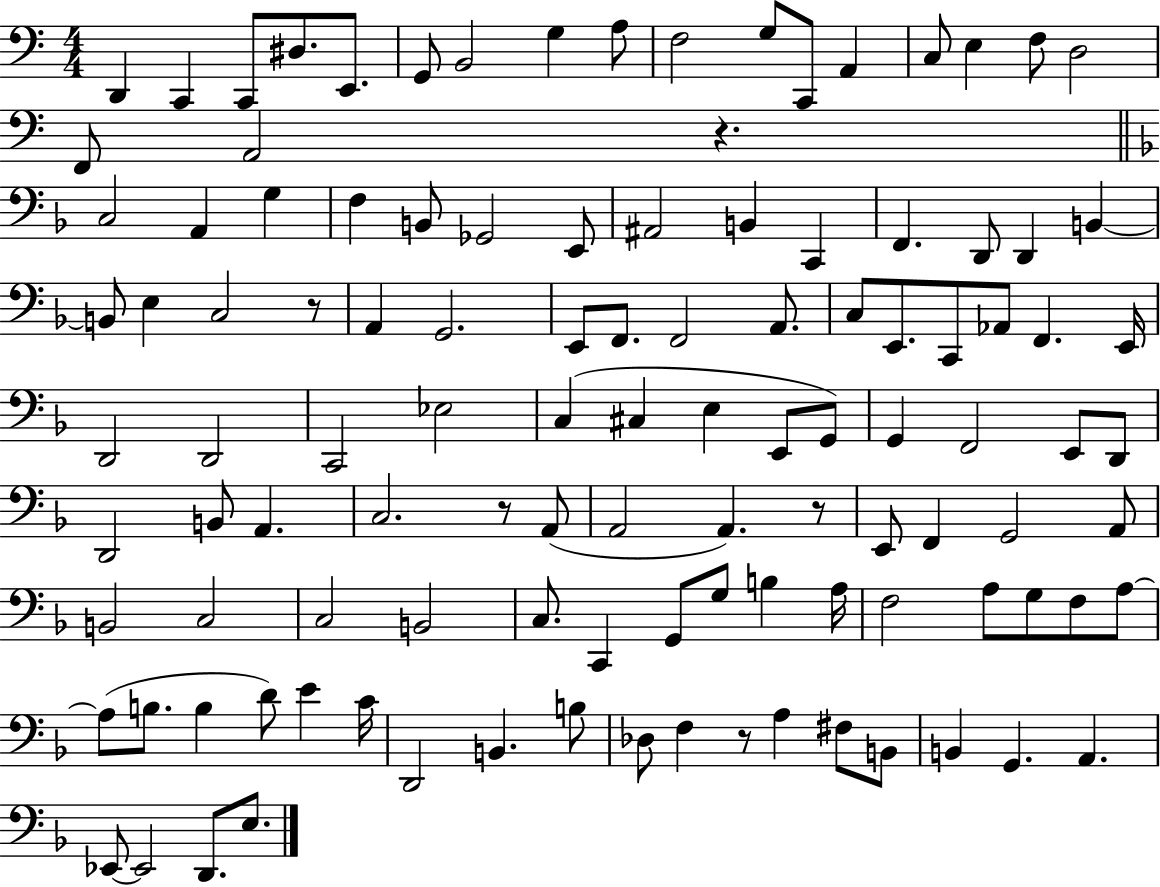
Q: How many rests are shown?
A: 5